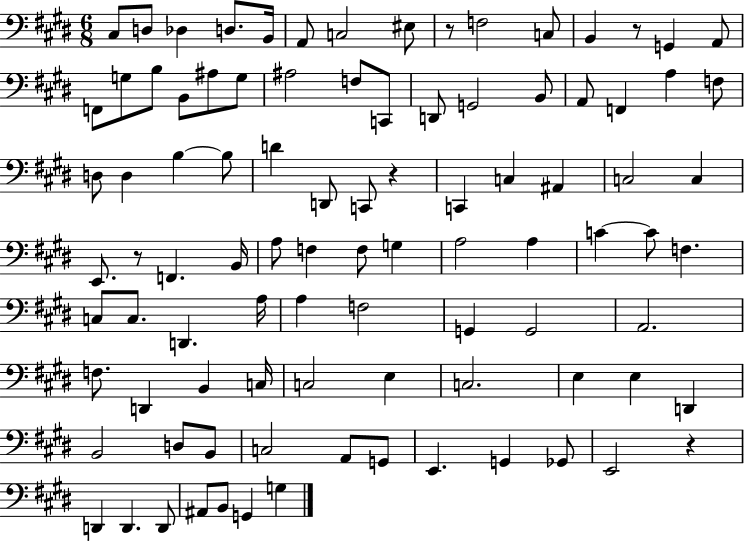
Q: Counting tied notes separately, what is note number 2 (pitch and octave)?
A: D3